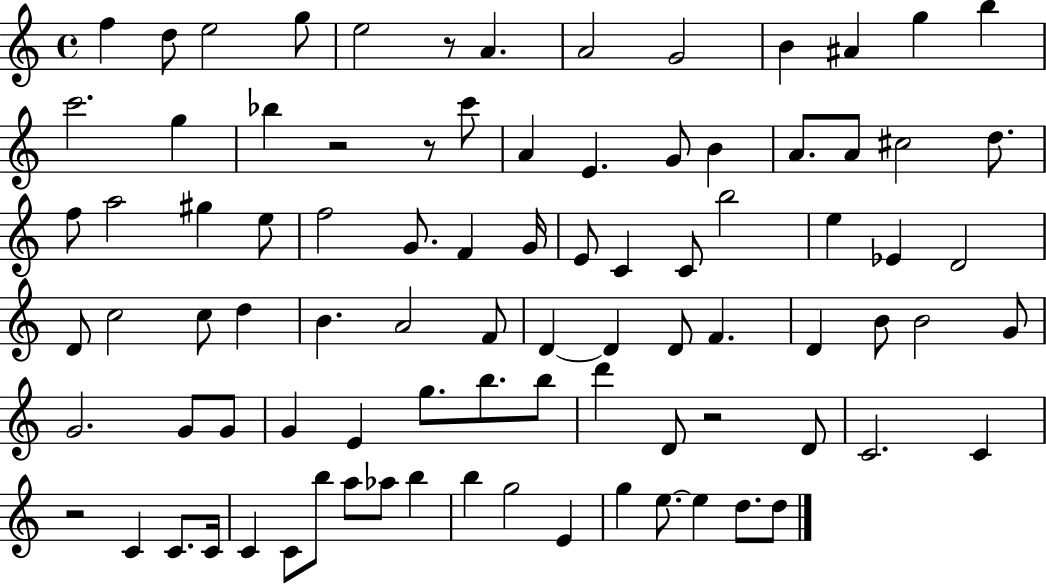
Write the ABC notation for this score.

X:1
T:
M:C
L:1/8
K:C
f2 d e4 g | e4 z A3 | A4 G4 | B2 ^A2 g2 b2 |
c'6 g2 | _b2 z4 z c' | A2 E3 G B2 | A3/2 A ^c4 d3/2 |
f a4 ^g2 e | f4 G3/2 F2 G/2 | E C2 C b4 | e2 _E2 D4 |
D c4 c d2 | B3 A4 F | D2- D2 D F3 | D2 B B4 G |
G6 G G | G2 E2 g3/2 b3/2 b | d'2 D z4 D | C6 C2 |
z4 C2 C3/2 C/2 | C2 C b a _a b2 | b2 g4 E2 | g2 e3/2- e2 d3/2 d |]